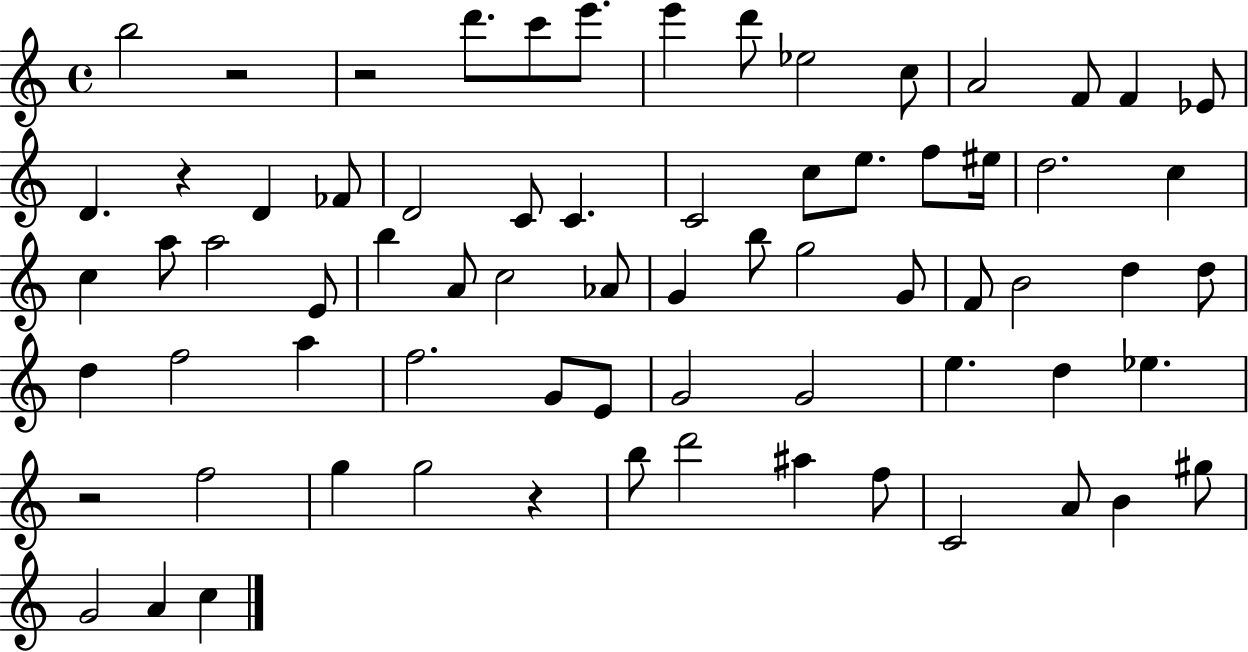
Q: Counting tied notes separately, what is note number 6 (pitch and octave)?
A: D6